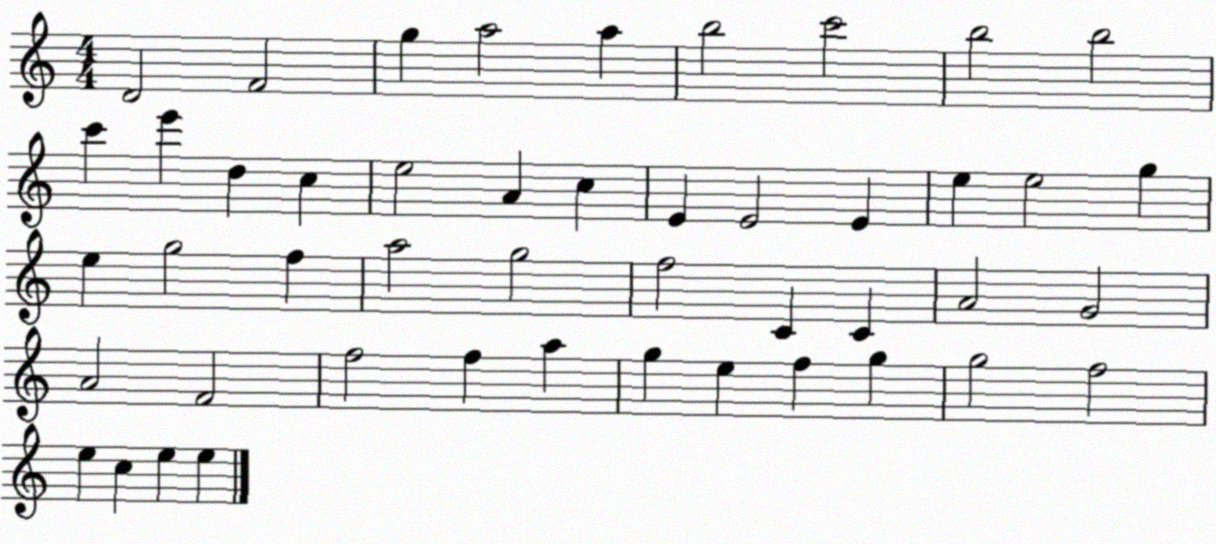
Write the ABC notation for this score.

X:1
T:
M:4/4
L:1/8
K:C
D4 F4 | g2 a4 a2 | b4 c'4 | b4 b4 |
c'2 e'2 d2 c2 | e4 A2 c2 | E2 E4 E2 | e2 e4 g2 |
e2 g4 f2 | a4 g4 | f4 C2 C2 | A4 G4 |
A4 F4 | f4 f2 a2 | g2 e2 f2 g2 | g4 f4 |
e2 c2 e2 e2 |]